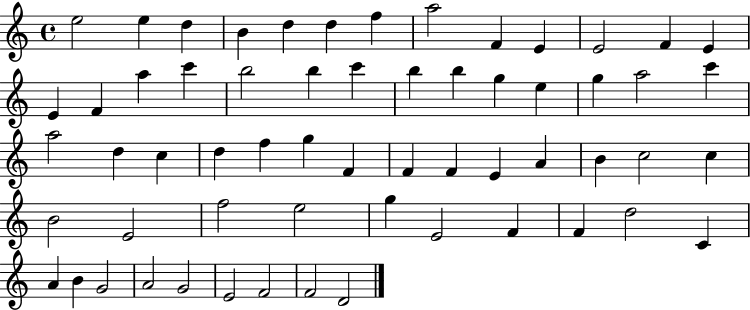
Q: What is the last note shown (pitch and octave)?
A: D4